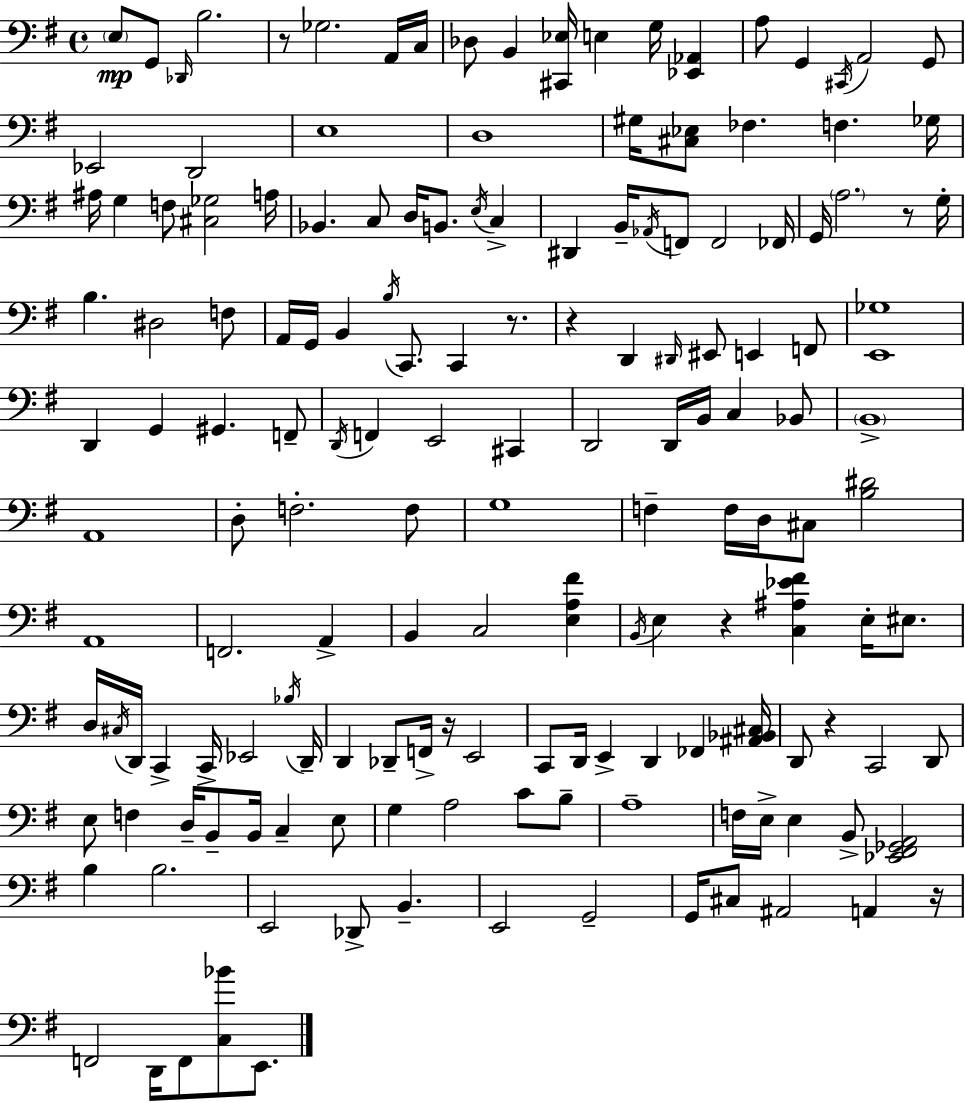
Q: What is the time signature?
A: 4/4